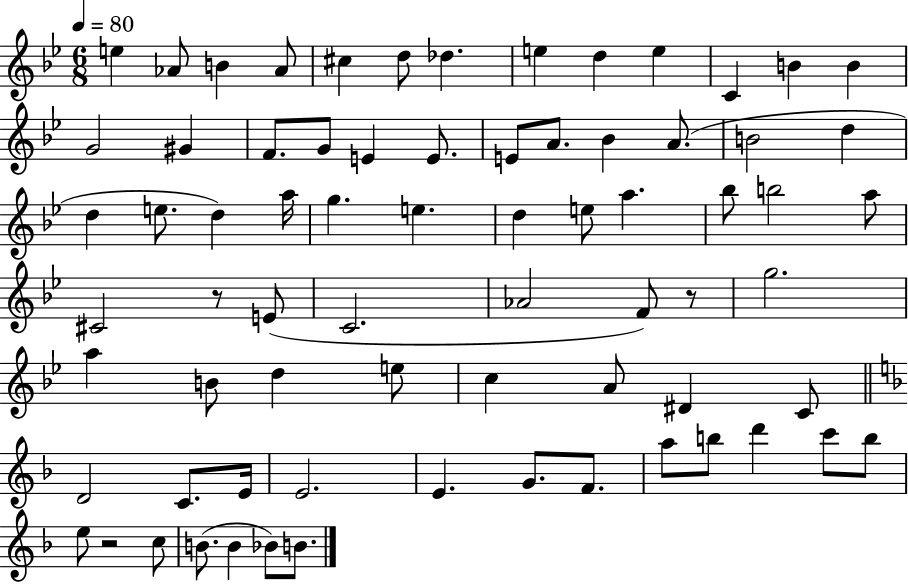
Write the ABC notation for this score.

X:1
T:
M:6/8
L:1/8
Q:1/4=80
K:Bb
=e2 _A =B2 _A | ^c2 d _d3 | =e2 d2 =e2 | C2 =B2 =B2 |
G4 ^G2 | F3/2 G =E2 =E3/2 | =E A3/2 B2 (A3/2 | =B4 d2 |
d2 =e3/2 d2) a/2 | g3 =e3 | d2 =e a3 | b =b4 a |
^C4 z (=E | C6 | _A4 F) z | g6 |
a2 =B d2 =e | c2 A ^D2 C ||
K:F
D4 C3/2 E/2 | E6 | E3 G3/2 F3/2 | a =b d'2 c' =b |
e z4 c | (=B3/2 =B2 _B) =B3/2 |]